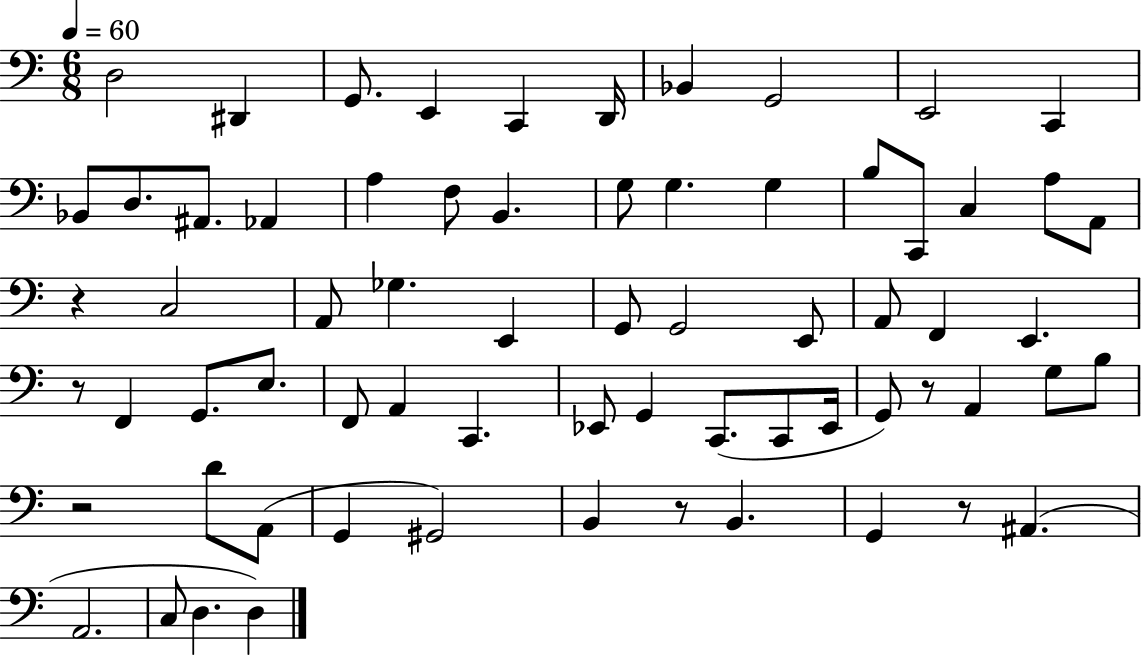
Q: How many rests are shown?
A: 6